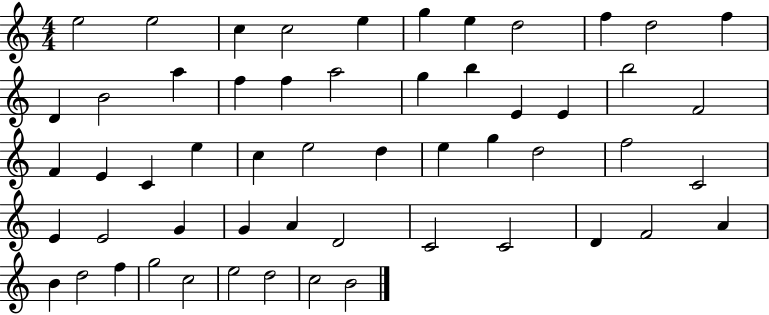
E5/h E5/h C5/q C5/h E5/q G5/q E5/q D5/h F5/q D5/h F5/q D4/q B4/h A5/q F5/q F5/q A5/h G5/q B5/q E4/q E4/q B5/h F4/h F4/q E4/q C4/q E5/q C5/q E5/h D5/q E5/q G5/q D5/h F5/h C4/h E4/q E4/h G4/q G4/q A4/q D4/h C4/h C4/h D4/q F4/h A4/q B4/q D5/h F5/q G5/h C5/h E5/h D5/h C5/h B4/h